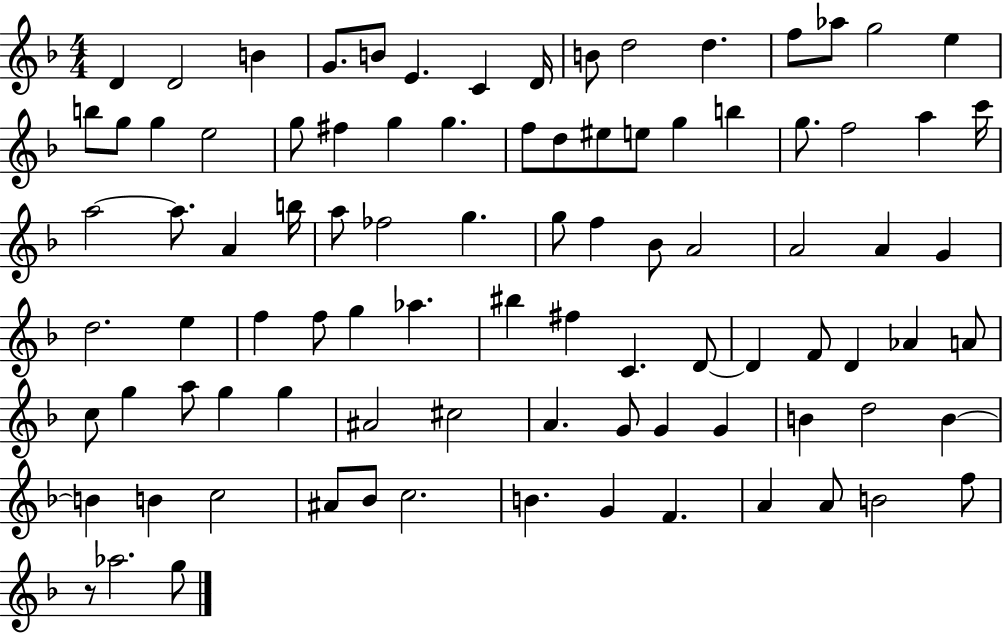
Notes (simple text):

D4/q D4/h B4/q G4/e. B4/e E4/q. C4/q D4/s B4/e D5/h D5/q. F5/e Ab5/e G5/h E5/q B5/e G5/e G5/q E5/h G5/e F#5/q G5/q G5/q. F5/e D5/e E#5/e E5/e G5/q B5/q G5/e. F5/h A5/q C6/s A5/h A5/e. A4/q B5/s A5/e Fb5/h G5/q. G5/e F5/q Bb4/e A4/h A4/h A4/q G4/q D5/h. E5/q F5/q F5/e G5/q Ab5/q. B#5/q F#5/q C4/q. D4/e D4/q F4/e D4/q Ab4/q A4/e C5/e G5/q A5/e G5/q G5/q A#4/h C#5/h A4/q. G4/e G4/q G4/q B4/q D5/h B4/q B4/q B4/q C5/h A#4/e Bb4/e C5/h. B4/q. G4/q F4/q. A4/q A4/e B4/h F5/e R/e Ab5/h. G5/e